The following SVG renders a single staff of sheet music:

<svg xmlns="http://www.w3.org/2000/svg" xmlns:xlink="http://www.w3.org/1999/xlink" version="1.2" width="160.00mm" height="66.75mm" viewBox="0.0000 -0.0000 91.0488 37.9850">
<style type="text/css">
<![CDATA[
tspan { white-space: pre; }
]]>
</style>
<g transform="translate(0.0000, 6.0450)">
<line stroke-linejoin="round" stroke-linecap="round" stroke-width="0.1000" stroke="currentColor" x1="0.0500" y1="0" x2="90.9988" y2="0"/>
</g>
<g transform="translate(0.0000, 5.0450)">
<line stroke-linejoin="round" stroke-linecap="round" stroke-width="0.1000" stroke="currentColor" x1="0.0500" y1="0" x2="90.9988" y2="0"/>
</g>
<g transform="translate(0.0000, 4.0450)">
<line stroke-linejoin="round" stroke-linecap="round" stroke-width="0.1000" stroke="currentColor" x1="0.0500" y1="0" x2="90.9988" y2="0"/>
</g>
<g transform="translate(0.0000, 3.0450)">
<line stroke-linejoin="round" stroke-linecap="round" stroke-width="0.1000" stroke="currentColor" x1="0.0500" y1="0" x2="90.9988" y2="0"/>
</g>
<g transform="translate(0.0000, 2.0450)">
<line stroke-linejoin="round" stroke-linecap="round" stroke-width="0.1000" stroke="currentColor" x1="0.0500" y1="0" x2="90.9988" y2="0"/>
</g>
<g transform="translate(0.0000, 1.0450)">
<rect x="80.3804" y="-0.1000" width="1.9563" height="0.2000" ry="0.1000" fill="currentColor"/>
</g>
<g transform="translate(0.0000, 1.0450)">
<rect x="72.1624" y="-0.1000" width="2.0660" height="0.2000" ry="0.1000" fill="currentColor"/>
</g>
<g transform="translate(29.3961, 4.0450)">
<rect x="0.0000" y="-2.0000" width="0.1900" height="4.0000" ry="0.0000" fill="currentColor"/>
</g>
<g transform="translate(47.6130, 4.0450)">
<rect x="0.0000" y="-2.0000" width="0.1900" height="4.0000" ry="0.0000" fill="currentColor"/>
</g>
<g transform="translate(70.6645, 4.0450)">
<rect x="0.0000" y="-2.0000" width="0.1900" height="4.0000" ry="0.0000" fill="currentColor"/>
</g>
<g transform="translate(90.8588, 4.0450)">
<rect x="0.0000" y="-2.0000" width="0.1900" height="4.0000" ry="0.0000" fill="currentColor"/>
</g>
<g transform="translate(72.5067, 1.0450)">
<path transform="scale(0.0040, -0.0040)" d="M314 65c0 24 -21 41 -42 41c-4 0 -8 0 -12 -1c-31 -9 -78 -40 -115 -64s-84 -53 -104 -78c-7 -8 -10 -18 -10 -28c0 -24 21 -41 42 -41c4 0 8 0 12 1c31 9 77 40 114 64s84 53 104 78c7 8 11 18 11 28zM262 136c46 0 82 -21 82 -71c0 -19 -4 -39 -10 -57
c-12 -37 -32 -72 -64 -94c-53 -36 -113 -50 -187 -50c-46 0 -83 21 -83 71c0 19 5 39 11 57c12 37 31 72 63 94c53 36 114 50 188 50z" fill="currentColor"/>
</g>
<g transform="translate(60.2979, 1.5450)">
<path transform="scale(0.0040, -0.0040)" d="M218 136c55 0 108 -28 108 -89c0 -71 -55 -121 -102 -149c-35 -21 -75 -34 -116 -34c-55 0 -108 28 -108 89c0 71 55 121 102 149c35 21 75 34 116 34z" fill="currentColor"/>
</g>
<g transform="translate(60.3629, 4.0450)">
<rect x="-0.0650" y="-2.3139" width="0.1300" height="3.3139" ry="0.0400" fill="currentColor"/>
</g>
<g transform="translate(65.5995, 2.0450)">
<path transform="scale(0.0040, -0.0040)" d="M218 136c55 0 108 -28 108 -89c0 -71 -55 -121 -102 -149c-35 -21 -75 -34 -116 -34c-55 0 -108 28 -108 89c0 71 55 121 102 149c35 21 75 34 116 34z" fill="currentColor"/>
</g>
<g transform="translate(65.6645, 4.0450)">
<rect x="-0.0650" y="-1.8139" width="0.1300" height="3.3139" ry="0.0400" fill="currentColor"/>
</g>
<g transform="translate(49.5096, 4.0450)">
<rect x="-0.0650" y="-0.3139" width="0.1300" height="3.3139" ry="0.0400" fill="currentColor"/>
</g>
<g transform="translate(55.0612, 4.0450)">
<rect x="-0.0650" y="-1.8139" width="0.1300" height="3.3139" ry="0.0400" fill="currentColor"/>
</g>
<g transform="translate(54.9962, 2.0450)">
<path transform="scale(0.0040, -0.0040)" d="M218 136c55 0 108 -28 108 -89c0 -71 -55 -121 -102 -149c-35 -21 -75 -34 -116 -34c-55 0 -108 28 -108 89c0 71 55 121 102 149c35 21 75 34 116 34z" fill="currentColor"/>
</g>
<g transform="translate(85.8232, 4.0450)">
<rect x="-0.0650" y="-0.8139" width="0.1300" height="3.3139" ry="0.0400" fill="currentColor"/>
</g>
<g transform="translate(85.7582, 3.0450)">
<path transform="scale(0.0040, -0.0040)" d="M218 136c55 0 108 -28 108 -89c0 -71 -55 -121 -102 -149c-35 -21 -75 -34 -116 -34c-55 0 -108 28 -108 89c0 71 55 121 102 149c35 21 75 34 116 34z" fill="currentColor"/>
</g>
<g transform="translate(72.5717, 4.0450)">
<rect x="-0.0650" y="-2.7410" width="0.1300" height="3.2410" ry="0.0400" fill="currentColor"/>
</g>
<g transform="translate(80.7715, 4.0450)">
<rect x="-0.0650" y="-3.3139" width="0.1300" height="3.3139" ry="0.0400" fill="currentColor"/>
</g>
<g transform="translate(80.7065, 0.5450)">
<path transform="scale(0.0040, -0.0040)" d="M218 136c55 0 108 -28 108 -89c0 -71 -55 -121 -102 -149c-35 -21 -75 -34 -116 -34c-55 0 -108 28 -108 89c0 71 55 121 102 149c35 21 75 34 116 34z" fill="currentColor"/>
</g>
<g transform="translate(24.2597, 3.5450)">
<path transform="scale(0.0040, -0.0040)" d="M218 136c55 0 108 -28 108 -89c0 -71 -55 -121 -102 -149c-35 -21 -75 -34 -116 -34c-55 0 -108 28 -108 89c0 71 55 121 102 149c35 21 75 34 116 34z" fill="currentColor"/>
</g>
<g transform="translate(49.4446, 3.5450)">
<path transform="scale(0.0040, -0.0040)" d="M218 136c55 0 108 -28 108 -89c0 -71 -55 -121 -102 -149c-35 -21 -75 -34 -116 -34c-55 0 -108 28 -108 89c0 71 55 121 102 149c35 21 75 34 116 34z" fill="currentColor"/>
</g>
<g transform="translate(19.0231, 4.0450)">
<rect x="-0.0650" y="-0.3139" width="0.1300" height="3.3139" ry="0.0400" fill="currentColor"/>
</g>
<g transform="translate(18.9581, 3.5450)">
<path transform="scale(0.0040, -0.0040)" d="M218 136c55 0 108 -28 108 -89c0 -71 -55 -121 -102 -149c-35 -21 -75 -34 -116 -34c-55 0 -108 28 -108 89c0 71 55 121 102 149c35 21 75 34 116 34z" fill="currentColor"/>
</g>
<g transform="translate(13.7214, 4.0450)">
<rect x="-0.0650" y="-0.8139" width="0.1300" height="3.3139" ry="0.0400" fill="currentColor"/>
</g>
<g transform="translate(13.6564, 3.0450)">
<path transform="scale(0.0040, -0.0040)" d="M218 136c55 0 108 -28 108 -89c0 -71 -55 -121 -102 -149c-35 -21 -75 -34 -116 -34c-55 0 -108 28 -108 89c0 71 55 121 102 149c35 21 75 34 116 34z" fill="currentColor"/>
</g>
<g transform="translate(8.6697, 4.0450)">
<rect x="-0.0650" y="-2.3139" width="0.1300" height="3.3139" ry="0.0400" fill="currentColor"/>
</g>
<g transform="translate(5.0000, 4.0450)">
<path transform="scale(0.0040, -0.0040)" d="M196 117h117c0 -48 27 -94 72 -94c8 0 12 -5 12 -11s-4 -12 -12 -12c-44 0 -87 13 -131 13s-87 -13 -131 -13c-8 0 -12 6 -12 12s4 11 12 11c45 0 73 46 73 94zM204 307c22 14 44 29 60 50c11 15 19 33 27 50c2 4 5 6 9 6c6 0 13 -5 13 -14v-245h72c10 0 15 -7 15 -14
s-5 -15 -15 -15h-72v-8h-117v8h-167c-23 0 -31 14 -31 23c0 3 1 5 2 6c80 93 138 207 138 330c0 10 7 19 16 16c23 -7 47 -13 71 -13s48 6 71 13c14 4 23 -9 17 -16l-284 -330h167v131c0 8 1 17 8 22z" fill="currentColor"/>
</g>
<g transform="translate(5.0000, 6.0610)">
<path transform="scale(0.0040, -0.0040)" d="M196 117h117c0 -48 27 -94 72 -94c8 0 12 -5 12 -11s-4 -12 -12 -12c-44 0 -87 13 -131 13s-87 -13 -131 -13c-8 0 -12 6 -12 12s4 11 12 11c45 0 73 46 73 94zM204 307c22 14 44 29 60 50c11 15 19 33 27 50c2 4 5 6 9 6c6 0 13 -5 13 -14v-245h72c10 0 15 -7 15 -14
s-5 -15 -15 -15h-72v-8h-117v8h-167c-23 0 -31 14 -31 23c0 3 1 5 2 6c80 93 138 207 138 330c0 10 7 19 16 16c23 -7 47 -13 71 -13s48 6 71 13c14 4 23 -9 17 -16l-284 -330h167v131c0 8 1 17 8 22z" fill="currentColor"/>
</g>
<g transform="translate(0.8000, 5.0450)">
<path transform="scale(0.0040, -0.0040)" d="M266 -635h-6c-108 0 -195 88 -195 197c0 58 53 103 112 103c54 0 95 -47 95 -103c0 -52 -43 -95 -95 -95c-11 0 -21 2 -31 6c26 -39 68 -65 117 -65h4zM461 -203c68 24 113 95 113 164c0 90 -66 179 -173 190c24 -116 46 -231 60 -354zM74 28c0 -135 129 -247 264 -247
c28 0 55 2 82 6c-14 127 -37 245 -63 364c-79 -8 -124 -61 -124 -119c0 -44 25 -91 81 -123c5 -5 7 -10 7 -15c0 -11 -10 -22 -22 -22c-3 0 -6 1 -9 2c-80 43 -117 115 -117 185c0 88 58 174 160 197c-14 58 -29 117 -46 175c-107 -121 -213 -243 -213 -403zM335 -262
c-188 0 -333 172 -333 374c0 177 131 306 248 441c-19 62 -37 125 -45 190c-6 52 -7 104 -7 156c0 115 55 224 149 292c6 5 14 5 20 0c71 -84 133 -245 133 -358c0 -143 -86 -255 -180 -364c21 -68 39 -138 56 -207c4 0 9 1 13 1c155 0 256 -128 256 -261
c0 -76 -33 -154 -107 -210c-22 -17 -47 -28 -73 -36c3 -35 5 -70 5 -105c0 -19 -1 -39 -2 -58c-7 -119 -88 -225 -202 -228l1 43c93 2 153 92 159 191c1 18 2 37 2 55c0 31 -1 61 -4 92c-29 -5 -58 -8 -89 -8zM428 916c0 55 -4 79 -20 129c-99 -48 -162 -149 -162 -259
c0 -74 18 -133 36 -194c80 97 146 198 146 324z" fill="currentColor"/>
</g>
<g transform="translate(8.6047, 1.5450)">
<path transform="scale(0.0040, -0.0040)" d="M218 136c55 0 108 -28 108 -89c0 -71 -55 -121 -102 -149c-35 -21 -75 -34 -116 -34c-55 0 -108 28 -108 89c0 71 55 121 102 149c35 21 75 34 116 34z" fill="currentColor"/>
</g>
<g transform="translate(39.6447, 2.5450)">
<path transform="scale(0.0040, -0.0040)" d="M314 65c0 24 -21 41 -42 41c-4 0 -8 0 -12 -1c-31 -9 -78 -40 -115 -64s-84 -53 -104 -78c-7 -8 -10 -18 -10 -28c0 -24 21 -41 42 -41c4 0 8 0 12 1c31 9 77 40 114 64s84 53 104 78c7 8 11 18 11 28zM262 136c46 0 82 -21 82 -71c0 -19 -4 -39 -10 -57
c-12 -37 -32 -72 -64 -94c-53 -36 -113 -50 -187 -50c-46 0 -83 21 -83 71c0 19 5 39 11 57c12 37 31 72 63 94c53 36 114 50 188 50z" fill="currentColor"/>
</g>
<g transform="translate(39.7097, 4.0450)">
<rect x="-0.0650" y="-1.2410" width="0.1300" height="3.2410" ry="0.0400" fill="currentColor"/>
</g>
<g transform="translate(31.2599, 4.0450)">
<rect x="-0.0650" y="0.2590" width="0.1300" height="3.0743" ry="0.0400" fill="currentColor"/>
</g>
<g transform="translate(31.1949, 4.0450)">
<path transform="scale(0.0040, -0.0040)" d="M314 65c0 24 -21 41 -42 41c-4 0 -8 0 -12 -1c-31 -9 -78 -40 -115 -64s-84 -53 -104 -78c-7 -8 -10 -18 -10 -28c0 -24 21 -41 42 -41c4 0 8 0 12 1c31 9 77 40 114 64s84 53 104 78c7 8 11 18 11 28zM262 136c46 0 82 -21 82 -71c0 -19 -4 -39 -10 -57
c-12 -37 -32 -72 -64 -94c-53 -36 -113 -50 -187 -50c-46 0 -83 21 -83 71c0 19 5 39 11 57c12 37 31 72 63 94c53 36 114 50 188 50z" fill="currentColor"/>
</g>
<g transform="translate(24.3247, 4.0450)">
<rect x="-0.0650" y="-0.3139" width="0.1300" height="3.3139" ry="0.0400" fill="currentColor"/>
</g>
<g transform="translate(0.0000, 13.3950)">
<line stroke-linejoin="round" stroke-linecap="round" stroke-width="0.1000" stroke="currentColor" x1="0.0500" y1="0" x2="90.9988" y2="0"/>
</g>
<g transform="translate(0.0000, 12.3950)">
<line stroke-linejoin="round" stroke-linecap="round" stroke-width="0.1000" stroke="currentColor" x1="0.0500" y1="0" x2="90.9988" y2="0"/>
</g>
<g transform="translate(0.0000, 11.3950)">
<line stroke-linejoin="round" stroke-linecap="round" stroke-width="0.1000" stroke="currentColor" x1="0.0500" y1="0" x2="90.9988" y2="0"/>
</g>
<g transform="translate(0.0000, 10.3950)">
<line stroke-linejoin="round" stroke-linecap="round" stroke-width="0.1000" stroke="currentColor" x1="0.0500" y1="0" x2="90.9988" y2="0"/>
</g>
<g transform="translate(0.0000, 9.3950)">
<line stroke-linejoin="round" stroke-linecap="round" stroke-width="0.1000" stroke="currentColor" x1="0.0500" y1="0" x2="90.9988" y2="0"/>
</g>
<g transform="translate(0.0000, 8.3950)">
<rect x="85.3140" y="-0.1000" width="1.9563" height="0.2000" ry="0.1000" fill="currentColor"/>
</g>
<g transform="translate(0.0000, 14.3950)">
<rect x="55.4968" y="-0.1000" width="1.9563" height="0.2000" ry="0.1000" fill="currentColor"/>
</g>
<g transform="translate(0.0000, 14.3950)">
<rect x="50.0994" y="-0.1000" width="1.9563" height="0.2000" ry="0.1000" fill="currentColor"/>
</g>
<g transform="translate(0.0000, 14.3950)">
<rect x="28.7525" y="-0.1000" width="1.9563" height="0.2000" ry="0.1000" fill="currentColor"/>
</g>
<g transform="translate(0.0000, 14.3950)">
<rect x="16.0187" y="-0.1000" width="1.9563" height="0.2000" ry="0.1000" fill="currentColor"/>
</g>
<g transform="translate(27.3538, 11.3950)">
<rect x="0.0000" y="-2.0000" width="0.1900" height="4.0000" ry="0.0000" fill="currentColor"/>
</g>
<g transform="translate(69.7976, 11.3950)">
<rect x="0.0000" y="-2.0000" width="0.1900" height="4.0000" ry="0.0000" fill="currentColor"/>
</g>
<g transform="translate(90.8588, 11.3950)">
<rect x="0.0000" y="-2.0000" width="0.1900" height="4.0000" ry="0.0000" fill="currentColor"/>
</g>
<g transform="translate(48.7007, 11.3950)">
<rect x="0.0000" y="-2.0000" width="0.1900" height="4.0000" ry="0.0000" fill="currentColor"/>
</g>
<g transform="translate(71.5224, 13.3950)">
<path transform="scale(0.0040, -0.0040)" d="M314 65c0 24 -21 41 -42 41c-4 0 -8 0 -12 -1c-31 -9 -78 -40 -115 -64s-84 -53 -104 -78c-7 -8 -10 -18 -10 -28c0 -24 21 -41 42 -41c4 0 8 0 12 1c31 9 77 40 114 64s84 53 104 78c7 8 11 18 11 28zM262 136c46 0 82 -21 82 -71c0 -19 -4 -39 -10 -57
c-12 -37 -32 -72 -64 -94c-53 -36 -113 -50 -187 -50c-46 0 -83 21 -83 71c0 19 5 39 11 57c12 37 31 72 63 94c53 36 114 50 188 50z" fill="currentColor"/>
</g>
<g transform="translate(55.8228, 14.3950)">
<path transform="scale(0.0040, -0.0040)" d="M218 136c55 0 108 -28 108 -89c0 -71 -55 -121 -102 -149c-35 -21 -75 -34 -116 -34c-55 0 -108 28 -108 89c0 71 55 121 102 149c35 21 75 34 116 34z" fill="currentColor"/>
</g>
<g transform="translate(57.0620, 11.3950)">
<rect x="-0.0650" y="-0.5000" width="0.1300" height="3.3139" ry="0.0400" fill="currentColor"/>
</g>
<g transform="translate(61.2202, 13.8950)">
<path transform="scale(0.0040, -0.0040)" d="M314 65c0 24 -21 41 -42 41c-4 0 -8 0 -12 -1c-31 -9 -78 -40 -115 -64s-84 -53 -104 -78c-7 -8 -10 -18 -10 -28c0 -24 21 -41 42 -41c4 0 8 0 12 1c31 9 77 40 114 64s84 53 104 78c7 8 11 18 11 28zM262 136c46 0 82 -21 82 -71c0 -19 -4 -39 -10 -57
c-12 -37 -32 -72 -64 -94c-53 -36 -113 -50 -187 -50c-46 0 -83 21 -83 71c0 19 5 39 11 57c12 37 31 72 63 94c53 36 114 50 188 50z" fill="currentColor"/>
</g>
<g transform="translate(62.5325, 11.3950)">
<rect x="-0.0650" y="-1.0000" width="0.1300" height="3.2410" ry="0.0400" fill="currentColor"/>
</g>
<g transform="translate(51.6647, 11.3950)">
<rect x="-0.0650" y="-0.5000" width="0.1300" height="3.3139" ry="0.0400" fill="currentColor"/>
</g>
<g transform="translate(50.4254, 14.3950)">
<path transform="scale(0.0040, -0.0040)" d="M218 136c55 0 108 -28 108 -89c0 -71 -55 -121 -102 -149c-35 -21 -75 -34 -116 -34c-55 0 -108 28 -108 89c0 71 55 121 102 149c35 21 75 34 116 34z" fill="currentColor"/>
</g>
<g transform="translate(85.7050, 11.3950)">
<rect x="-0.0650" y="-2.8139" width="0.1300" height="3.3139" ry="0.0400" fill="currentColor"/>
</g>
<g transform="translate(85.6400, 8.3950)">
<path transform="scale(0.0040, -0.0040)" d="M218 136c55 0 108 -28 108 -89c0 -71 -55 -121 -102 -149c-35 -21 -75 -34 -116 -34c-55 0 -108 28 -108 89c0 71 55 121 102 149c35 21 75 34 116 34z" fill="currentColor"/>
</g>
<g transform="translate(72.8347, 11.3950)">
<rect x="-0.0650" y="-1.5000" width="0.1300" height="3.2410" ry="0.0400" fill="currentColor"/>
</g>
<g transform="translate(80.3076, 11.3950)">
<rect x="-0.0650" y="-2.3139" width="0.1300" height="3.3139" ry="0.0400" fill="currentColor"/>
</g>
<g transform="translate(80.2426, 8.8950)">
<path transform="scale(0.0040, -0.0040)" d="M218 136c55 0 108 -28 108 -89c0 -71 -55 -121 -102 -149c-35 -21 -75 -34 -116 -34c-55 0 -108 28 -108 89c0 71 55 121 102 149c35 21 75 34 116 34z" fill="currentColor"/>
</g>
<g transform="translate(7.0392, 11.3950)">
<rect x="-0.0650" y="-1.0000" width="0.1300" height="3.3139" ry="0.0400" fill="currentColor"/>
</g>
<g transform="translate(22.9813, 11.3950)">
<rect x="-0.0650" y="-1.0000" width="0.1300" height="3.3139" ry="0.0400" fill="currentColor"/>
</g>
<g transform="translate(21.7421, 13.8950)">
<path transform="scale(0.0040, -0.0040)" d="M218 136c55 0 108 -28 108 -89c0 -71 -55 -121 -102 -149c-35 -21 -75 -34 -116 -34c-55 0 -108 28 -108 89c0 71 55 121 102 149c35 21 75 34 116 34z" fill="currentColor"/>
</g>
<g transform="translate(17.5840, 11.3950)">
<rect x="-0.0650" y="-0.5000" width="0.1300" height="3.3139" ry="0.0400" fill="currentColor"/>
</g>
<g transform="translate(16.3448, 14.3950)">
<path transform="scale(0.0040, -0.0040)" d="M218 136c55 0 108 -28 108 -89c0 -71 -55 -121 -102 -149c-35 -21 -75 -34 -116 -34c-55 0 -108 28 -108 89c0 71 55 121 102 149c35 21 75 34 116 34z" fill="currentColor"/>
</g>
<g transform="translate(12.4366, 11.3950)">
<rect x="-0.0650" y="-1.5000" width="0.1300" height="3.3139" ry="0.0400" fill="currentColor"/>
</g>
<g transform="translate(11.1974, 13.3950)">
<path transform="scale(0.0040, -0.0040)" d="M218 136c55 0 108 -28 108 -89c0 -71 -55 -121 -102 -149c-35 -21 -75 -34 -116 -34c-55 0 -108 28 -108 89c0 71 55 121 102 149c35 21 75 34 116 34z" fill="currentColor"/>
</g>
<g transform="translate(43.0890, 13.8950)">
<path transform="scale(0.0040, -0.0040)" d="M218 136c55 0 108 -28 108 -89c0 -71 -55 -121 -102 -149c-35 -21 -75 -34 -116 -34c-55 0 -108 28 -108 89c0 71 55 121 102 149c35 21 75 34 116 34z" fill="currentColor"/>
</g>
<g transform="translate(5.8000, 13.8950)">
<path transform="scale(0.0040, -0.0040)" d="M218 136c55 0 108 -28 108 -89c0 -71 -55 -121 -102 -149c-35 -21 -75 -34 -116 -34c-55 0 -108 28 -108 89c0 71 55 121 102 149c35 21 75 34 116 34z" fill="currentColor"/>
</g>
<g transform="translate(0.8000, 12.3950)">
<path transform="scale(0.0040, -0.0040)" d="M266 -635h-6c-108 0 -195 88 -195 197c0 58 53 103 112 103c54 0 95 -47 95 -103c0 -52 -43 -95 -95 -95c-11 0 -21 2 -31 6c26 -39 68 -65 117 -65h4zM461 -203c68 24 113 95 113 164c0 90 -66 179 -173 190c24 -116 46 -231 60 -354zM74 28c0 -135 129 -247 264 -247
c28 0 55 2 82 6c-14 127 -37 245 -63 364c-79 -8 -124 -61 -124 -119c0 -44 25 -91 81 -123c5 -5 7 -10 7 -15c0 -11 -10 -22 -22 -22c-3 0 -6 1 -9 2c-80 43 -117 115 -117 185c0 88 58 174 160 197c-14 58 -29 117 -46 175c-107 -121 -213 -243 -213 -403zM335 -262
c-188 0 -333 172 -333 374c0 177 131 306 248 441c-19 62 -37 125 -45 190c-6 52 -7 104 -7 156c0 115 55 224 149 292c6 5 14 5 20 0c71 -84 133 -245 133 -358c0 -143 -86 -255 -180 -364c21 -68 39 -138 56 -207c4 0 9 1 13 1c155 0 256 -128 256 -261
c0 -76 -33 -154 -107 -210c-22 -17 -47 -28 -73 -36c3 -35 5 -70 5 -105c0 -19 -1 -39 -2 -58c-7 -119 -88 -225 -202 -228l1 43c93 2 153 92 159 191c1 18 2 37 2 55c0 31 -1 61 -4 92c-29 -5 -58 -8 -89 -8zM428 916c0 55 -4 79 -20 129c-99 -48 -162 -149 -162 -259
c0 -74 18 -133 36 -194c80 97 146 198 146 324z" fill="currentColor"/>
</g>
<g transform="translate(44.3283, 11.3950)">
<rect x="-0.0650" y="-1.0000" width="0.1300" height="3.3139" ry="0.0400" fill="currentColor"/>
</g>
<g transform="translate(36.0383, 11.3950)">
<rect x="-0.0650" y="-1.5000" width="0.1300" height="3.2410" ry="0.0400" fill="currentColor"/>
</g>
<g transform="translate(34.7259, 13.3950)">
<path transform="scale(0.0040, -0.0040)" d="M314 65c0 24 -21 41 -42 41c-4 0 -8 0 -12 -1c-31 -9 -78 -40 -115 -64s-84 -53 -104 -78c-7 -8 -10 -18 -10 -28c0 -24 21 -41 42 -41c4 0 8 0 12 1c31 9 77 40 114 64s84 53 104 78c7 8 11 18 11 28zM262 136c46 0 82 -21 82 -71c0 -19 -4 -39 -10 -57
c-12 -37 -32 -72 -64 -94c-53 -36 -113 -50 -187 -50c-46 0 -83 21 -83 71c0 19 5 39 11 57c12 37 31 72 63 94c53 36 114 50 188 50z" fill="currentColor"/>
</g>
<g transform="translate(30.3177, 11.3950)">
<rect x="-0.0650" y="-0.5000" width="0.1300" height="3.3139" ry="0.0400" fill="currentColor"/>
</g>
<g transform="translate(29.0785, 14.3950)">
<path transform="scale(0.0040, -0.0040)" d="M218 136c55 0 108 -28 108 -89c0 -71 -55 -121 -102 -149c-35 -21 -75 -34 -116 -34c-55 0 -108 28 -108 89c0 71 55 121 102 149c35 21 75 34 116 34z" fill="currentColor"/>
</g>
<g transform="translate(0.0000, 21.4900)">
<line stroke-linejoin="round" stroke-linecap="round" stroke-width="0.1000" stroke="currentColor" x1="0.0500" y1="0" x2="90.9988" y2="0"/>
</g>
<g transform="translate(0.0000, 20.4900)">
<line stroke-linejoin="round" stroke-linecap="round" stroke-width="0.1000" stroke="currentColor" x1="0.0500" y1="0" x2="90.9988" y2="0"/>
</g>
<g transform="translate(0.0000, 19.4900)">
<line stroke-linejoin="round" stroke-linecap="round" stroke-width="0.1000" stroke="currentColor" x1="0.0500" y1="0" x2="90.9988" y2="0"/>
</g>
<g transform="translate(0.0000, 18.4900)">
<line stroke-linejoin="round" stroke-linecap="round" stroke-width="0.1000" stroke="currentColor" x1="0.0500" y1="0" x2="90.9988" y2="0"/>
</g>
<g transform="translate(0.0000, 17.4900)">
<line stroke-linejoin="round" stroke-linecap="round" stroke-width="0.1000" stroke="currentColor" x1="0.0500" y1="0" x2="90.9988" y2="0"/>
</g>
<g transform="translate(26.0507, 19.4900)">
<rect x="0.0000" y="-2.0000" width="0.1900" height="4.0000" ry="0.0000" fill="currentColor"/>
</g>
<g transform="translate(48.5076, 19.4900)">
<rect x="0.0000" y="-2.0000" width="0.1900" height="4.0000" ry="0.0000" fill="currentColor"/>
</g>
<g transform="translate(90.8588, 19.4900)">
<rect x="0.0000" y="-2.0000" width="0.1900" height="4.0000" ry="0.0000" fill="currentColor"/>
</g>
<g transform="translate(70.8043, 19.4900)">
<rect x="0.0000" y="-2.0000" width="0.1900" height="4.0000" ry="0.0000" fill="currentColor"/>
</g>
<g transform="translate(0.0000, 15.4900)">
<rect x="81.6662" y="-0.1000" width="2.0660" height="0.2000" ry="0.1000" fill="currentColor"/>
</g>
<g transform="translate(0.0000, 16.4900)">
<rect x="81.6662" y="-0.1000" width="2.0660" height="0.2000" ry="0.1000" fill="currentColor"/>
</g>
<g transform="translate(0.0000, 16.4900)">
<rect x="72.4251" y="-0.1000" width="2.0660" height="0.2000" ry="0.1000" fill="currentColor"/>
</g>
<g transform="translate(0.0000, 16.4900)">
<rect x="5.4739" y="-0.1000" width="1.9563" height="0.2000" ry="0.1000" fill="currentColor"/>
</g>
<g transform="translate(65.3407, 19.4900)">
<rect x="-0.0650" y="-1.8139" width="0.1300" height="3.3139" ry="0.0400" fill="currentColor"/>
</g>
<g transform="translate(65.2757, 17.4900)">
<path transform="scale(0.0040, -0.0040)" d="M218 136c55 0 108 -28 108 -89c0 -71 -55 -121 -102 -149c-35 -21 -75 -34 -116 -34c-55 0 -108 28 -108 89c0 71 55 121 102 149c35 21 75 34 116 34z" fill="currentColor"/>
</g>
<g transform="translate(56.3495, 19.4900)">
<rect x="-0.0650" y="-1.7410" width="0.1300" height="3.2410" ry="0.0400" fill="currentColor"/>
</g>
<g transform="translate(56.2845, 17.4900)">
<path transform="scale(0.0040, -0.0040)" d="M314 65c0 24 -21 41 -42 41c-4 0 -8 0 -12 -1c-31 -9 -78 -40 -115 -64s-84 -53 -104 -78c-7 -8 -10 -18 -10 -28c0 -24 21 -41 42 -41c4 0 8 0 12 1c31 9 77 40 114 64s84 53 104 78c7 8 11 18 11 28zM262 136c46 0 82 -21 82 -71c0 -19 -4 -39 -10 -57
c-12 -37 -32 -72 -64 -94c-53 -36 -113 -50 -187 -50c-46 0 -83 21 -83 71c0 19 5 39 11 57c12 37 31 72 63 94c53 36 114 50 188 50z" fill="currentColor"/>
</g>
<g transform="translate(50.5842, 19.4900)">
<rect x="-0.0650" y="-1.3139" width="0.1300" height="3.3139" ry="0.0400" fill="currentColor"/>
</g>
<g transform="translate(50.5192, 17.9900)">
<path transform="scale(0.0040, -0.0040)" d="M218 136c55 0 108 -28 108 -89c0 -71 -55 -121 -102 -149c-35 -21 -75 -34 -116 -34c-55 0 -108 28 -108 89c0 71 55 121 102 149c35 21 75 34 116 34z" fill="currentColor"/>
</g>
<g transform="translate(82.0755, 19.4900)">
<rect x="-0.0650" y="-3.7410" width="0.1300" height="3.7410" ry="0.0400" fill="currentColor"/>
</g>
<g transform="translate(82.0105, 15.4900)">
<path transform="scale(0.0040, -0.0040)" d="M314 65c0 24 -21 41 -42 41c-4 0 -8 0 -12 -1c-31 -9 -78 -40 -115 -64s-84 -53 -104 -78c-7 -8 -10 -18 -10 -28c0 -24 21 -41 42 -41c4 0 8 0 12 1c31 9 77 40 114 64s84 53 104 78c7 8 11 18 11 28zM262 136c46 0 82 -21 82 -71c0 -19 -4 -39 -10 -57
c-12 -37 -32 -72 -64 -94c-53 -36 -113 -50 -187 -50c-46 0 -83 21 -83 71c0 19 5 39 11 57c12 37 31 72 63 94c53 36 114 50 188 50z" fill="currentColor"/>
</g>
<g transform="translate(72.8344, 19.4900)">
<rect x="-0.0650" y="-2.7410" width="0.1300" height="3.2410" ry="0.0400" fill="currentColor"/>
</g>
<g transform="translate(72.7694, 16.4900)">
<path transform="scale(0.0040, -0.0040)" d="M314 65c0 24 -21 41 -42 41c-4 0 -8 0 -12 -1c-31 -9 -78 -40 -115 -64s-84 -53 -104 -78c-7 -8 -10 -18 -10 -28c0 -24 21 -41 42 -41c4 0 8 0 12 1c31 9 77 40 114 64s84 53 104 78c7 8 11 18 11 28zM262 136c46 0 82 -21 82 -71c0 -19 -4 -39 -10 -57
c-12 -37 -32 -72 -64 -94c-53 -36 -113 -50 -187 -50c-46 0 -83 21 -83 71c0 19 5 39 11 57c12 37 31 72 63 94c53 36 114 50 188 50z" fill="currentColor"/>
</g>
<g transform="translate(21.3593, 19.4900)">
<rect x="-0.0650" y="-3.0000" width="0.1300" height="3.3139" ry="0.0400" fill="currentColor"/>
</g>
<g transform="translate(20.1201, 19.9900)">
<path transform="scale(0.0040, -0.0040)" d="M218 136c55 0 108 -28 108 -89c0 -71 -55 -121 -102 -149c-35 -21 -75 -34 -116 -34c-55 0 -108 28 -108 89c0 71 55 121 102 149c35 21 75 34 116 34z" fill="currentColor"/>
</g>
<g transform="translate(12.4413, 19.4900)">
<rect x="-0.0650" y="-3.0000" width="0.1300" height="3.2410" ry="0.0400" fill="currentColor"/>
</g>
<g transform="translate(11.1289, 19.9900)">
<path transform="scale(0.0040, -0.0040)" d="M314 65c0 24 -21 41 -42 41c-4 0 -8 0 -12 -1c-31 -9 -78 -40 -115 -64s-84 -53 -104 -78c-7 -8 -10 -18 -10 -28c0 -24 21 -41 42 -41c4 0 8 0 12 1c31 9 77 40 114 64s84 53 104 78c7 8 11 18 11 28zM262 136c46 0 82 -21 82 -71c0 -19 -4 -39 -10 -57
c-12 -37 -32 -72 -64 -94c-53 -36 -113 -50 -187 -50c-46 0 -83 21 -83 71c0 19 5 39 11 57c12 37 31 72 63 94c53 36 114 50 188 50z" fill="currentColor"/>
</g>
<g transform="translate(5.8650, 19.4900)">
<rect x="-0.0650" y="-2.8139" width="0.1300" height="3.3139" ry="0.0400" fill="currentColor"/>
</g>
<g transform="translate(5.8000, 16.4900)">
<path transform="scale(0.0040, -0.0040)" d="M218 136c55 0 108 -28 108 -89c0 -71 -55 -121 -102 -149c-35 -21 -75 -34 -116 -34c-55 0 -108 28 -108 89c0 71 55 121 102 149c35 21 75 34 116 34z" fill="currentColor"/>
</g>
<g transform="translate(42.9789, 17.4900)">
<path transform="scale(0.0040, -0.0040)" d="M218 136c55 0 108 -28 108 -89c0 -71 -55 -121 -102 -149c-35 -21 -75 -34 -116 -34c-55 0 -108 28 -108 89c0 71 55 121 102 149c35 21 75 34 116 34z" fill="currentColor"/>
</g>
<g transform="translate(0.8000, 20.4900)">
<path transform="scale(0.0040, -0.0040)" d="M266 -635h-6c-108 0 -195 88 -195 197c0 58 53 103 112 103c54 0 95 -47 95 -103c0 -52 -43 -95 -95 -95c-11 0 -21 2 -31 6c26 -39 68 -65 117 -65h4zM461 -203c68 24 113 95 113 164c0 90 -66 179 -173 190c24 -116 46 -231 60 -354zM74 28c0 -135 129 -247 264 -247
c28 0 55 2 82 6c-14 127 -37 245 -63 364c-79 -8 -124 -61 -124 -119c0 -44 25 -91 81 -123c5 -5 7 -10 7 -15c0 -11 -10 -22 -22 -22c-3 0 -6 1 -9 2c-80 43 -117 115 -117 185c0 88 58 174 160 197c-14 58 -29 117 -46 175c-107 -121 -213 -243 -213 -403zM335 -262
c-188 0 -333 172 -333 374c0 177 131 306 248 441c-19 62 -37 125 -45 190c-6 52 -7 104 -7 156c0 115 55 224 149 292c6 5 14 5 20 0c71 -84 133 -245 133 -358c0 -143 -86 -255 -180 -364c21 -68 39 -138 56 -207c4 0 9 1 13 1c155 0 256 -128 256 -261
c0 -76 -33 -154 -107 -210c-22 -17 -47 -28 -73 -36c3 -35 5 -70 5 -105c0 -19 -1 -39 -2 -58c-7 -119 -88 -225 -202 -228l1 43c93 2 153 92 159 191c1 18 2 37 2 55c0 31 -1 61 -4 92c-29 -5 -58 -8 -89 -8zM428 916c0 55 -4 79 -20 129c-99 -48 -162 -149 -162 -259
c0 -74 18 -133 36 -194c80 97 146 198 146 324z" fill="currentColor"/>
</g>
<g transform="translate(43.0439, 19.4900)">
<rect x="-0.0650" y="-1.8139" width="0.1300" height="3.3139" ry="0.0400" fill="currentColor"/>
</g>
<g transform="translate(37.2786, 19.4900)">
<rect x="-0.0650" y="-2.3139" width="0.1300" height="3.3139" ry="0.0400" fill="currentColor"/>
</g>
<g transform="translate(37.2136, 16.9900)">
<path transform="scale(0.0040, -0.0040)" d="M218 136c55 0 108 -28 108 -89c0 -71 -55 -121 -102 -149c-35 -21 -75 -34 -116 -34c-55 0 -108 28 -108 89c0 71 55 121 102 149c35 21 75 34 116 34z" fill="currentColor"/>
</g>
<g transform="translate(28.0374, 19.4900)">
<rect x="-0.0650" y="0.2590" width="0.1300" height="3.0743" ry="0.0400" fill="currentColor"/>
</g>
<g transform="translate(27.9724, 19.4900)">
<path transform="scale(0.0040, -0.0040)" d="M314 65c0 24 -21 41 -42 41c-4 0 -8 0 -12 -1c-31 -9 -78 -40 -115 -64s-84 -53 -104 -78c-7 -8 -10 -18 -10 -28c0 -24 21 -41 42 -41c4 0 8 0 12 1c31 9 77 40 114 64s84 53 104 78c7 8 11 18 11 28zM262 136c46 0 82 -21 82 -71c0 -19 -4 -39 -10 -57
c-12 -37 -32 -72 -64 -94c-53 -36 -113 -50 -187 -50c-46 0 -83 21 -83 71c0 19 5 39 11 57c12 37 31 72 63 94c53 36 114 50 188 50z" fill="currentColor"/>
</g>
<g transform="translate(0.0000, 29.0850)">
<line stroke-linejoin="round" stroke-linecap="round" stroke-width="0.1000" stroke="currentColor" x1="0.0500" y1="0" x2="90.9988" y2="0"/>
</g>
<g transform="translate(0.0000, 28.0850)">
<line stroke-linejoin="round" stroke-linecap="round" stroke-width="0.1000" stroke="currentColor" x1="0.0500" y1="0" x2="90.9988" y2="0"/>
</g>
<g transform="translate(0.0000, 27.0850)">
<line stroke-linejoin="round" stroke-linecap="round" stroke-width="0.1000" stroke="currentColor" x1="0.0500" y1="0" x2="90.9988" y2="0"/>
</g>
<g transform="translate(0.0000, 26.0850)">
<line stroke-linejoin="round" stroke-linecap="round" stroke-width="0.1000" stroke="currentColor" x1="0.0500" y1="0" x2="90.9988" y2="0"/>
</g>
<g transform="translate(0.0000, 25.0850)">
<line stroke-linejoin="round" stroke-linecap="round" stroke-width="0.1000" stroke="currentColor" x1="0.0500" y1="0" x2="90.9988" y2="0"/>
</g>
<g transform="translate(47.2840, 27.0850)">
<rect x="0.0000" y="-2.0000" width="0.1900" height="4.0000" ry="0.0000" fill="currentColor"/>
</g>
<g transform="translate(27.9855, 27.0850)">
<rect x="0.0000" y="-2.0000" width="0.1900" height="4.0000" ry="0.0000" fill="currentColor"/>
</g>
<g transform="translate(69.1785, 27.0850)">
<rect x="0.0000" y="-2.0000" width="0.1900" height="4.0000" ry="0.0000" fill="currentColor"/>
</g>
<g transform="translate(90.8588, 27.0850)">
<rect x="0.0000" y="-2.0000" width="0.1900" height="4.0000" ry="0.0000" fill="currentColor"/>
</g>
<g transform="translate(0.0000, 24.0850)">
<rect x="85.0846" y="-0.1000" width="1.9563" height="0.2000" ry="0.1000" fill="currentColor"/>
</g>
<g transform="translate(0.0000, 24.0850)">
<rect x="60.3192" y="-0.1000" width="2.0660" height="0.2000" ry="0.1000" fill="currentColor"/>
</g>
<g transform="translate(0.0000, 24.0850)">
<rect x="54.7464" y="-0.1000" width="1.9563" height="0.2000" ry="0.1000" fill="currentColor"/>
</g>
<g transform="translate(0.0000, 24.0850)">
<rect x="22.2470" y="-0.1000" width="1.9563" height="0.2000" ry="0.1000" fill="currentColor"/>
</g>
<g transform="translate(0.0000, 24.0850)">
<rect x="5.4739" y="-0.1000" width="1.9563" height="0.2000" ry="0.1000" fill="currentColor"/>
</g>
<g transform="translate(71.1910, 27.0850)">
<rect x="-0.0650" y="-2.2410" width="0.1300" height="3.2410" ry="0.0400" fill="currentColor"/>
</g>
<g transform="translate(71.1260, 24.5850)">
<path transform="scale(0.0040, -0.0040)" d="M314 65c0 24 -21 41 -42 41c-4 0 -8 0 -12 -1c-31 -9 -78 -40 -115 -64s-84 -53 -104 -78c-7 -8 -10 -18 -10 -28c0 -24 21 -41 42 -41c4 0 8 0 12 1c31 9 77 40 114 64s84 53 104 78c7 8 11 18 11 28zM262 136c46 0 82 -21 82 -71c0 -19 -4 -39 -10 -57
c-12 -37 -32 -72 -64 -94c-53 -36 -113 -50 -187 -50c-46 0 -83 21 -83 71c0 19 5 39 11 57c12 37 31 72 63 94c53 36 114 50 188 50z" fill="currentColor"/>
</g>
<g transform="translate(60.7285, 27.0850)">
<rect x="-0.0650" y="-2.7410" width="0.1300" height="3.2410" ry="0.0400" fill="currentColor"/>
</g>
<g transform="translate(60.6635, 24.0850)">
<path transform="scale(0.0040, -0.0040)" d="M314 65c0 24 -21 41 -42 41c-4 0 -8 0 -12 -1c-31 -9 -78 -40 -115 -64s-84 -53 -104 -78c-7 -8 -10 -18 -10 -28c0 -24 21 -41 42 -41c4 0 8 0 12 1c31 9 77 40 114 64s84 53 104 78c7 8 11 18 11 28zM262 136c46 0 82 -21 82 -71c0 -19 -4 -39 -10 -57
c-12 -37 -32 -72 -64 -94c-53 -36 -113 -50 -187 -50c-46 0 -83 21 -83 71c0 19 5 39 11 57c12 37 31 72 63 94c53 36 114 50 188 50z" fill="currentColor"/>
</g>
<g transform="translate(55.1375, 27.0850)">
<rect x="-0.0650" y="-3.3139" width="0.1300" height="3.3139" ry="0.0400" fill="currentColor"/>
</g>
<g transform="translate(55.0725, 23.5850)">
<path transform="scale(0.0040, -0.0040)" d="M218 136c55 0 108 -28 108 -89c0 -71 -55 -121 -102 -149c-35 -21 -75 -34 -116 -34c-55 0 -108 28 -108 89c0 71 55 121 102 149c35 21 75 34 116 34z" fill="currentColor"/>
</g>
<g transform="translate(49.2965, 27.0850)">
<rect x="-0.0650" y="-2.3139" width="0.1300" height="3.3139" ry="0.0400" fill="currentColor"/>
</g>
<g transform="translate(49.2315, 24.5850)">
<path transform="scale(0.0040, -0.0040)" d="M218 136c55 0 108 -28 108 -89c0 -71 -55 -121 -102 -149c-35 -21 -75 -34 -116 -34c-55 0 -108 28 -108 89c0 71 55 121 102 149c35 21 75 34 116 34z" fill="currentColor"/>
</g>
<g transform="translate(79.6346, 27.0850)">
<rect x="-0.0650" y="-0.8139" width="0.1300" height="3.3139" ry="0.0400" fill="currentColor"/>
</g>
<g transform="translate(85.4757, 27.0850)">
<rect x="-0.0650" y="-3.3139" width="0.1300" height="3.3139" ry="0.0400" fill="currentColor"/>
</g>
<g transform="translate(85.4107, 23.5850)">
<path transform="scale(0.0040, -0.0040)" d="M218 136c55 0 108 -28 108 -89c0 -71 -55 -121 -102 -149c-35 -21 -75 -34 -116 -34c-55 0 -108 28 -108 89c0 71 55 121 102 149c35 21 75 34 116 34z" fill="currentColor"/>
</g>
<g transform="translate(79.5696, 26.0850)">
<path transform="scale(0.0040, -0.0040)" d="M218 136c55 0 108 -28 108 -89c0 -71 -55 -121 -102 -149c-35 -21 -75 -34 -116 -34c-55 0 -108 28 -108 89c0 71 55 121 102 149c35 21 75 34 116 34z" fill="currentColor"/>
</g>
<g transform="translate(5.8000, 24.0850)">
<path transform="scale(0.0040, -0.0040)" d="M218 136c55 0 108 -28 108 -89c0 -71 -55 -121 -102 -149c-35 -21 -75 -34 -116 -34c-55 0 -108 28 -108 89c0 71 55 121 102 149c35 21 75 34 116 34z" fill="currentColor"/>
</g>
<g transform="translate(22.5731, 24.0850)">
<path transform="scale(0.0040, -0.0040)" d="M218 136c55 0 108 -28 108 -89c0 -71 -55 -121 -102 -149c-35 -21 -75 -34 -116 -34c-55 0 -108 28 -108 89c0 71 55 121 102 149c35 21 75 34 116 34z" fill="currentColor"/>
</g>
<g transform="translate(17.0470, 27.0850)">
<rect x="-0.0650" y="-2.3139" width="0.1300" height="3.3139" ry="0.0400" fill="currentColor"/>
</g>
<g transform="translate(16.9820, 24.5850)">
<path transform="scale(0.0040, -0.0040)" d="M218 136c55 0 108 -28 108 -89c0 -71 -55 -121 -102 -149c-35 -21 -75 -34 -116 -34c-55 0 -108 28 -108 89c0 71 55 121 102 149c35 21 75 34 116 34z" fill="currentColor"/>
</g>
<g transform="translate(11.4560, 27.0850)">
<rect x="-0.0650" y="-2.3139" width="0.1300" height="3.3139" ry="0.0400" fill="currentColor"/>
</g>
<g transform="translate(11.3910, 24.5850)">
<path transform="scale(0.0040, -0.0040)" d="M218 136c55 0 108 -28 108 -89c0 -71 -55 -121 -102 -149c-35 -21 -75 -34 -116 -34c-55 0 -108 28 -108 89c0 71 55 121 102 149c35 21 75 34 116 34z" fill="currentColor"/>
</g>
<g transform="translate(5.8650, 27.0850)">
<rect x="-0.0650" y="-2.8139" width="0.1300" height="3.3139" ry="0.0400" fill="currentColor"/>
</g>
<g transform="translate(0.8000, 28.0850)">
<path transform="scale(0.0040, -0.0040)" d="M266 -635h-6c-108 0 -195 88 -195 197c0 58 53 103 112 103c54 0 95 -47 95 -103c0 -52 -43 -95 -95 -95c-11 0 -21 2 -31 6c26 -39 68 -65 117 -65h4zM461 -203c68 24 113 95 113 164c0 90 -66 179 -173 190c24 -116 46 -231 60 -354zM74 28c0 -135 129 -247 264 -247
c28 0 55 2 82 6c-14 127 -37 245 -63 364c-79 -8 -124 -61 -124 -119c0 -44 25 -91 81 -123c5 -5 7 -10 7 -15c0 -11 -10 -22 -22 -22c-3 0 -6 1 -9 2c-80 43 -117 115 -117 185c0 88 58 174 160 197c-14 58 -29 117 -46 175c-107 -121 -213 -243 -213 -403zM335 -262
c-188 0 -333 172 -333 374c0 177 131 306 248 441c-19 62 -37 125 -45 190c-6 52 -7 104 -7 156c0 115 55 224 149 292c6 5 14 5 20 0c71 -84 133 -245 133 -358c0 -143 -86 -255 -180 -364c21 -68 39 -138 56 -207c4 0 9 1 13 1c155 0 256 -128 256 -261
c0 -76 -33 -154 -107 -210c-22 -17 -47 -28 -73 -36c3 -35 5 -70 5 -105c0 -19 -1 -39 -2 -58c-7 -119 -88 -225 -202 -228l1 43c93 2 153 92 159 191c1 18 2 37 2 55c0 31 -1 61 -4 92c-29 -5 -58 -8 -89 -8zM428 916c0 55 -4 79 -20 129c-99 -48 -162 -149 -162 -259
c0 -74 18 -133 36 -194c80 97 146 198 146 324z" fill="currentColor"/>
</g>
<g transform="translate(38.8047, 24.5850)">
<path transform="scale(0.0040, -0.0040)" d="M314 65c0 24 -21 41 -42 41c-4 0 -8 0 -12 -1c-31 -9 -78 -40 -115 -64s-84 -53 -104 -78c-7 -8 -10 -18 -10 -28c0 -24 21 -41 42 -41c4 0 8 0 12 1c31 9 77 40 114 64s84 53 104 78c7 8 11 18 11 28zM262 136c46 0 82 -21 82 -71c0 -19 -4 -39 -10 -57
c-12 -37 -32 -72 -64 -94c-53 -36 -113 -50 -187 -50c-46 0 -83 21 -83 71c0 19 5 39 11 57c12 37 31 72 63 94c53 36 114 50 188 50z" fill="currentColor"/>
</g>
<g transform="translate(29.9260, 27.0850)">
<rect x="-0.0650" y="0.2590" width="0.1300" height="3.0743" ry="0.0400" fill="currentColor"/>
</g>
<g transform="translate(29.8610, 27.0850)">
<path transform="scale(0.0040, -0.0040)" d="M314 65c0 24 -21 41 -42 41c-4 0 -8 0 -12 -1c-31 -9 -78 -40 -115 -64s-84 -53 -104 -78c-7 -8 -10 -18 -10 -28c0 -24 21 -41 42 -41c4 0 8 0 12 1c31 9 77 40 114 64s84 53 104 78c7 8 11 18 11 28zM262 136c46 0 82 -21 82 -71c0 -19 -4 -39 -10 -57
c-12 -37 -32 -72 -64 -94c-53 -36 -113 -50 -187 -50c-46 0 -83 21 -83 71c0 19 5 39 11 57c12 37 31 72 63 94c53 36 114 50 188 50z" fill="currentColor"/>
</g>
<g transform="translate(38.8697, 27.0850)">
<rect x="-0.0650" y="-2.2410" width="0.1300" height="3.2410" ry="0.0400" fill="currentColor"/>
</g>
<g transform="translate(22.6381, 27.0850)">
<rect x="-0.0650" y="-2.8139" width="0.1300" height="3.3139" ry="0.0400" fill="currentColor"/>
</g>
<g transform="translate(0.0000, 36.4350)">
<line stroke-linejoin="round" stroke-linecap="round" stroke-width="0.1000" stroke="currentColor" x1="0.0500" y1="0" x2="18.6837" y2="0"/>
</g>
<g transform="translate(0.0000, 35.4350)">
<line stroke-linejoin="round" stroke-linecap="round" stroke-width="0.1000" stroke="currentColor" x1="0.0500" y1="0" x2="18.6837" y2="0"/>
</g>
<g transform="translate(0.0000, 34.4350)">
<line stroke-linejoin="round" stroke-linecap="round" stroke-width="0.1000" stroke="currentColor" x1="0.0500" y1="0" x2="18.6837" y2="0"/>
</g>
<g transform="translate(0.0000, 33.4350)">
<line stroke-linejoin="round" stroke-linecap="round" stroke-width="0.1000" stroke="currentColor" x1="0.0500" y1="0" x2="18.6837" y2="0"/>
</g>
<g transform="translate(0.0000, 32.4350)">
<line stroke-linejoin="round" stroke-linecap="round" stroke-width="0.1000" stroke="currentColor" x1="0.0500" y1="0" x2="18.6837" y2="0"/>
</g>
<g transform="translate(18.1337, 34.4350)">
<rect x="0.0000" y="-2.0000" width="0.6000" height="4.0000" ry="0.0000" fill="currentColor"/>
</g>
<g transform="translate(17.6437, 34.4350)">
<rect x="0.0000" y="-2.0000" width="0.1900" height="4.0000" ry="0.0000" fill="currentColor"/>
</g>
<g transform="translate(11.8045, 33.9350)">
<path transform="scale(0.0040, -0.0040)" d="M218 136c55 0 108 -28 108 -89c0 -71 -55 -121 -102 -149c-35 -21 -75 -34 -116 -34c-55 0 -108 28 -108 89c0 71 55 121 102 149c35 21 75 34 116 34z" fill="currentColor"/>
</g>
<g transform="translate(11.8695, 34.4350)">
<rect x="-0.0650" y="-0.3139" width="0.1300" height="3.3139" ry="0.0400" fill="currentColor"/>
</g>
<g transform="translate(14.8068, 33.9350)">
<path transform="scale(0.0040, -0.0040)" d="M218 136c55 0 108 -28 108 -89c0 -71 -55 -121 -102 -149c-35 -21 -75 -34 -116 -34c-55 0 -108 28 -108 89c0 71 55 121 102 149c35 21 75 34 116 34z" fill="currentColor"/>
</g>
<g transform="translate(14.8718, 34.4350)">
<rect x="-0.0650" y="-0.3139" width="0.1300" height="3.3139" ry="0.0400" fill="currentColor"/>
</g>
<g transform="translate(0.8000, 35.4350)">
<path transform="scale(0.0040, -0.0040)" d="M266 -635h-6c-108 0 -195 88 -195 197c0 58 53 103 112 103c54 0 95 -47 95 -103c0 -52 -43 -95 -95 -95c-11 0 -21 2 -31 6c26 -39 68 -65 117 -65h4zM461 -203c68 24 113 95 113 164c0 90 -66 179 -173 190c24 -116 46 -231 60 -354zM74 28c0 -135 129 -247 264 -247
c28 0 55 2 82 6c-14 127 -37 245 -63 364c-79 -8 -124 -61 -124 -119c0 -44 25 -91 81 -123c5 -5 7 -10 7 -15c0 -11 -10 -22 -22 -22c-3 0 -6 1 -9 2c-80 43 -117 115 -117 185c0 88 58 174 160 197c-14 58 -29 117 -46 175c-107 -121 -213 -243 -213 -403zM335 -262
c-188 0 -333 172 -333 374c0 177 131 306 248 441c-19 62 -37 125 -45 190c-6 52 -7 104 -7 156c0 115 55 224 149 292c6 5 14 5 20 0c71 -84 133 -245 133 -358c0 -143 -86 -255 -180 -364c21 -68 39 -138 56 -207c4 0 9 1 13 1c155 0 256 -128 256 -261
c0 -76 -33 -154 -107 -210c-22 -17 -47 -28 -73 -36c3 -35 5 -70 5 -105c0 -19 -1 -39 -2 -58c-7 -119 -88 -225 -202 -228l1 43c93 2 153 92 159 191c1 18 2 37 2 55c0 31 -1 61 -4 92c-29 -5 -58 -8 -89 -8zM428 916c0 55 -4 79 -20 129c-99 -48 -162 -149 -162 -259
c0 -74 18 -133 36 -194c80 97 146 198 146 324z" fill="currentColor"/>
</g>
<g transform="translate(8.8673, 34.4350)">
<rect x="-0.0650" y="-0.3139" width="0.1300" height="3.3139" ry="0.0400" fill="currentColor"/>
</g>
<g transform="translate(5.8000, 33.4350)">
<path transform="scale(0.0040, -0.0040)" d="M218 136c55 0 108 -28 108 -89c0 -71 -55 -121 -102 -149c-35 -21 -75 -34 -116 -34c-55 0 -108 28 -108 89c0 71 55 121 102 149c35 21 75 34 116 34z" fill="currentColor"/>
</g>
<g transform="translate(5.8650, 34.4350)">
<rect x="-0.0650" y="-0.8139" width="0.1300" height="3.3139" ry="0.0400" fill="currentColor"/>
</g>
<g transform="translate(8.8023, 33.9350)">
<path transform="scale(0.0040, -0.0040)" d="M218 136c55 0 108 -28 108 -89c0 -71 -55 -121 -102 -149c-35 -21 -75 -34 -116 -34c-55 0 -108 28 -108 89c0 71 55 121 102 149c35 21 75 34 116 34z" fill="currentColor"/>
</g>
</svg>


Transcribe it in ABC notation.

X:1
T:
M:4/4
L:1/8
K:C
g2 d2 c2 c2 | B4 e4 | c2 f2 g2 f2 | a4 b2 d2 |
D2 E2 C2 D2 | C2 E4 D2 | C2 C2 D4 | E4 g2 a2 |
a2 A4 A2 | B4 g2 f2 | e2 f4 f2 | a4 c'4 |
a2 g2 g2 a2 | B4 g4 | g2 b2 a4 | g4 d2 b2 |
d2 c2 c2 c2 |]